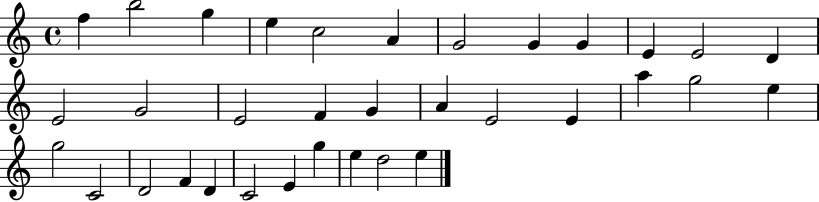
{
  \clef treble
  \time 4/4
  \defaultTimeSignature
  \key c \major
  f''4 b''2 g''4 | e''4 c''2 a'4 | g'2 g'4 g'4 | e'4 e'2 d'4 | \break e'2 g'2 | e'2 f'4 g'4 | a'4 e'2 e'4 | a''4 g''2 e''4 | \break g''2 c'2 | d'2 f'4 d'4 | c'2 e'4 g''4 | e''4 d''2 e''4 | \break \bar "|."
}